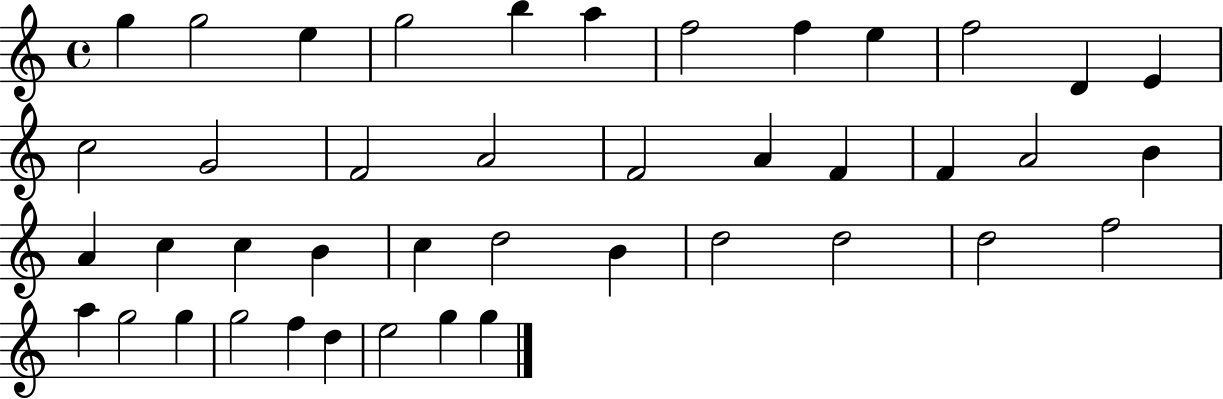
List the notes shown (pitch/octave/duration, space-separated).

G5/q G5/h E5/q G5/h B5/q A5/q F5/h F5/q E5/q F5/h D4/q E4/q C5/h G4/h F4/h A4/h F4/h A4/q F4/q F4/q A4/h B4/q A4/q C5/q C5/q B4/q C5/q D5/h B4/q D5/h D5/h D5/h F5/h A5/q G5/h G5/q G5/h F5/q D5/q E5/h G5/q G5/q